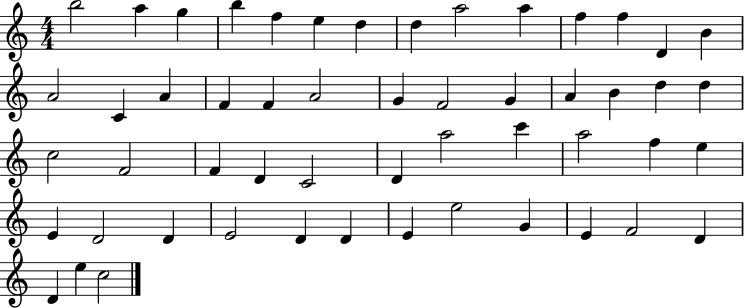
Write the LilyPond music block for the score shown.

{
  \clef treble
  \numericTimeSignature
  \time 4/4
  \key c \major
  b''2 a''4 g''4 | b''4 f''4 e''4 d''4 | d''4 a''2 a''4 | f''4 f''4 d'4 b'4 | \break a'2 c'4 a'4 | f'4 f'4 a'2 | g'4 f'2 g'4 | a'4 b'4 d''4 d''4 | \break c''2 f'2 | f'4 d'4 c'2 | d'4 a''2 c'''4 | a''2 f''4 e''4 | \break e'4 d'2 d'4 | e'2 d'4 d'4 | e'4 e''2 g'4 | e'4 f'2 d'4 | \break d'4 e''4 c''2 | \bar "|."
}